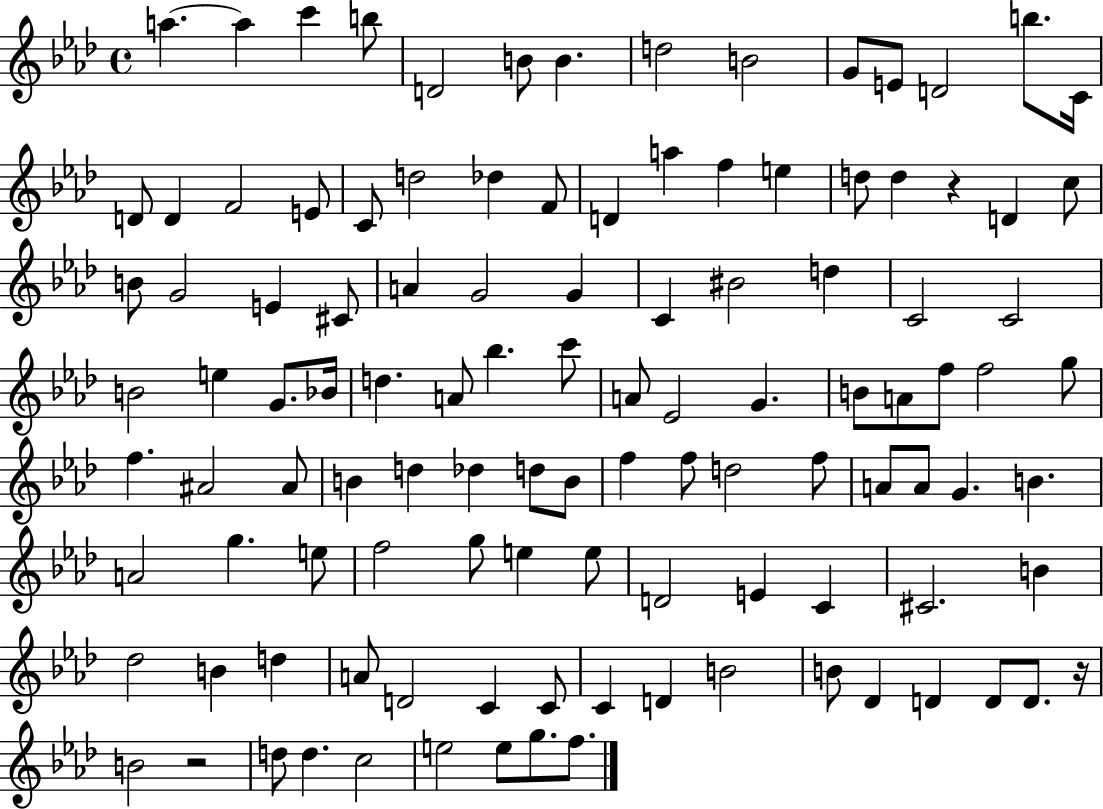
X:1
T:
M:C
L:1/8
K:Ab
=a3- =a2 c'2 =b | =D4 =B =B3 | =d4 =B4 | G =E =D4 =b3/2 C/2 |
=D =D2 F4 =E | C =d4 _d2 F | =D2 =a2 f2 =e2 | =d =d2 z2 =D2 c |
=B G4 =E2 ^C | =A2 G4 G2 | C2 ^B4 =d2 | C4 C4 |
=B4 =e2 G3/2 _B/2 | =d3 =A b3 c' | =A E4 G3 | =B =A f f4 g |
f3 ^A4 ^A | =B2 =d2 _d2 =d =B | f2 f =d4 f | =A =A G3 =B3 |
=A4 g3 =e | f4 g =e2 =e | =D4 =E2 C2 | ^C6 =B2 |
d4 =B2 =d2 | =A =D4 C2 C | C2 =D2 =B4 | =B D2 =D2 =D =D3/2 z/2 |
=B4 z4 | =d =d3 c4 | =e4 =e g3/2 f3/2 |]